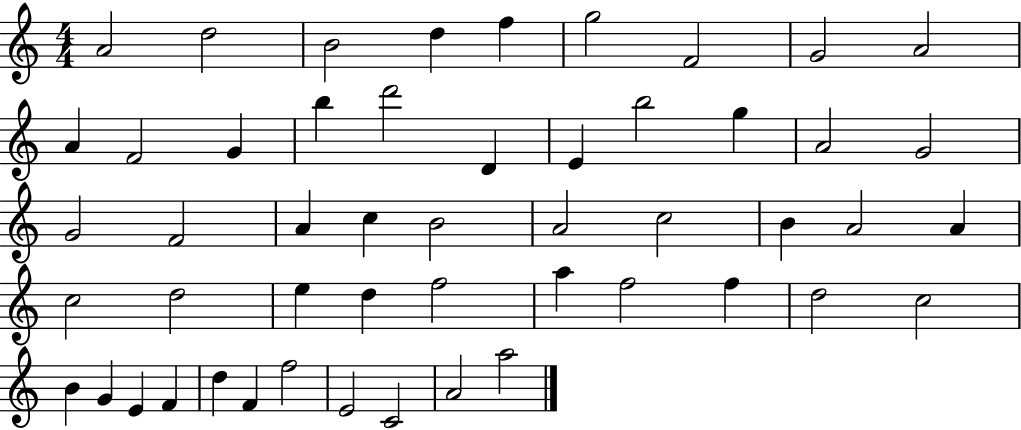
{
  \clef treble
  \numericTimeSignature
  \time 4/4
  \key c \major
  a'2 d''2 | b'2 d''4 f''4 | g''2 f'2 | g'2 a'2 | \break a'4 f'2 g'4 | b''4 d'''2 d'4 | e'4 b''2 g''4 | a'2 g'2 | \break g'2 f'2 | a'4 c''4 b'2 | a'2 c''2 | b'4 a'2 a'4 | \break c''2 d''2 | e''4 d''4 f''2 | a''4 f''2 f''4 | d''2 c''2 | \break b'4 g'4 e'4 f'4 | d''4 f'4 f''2 | e'2 c'2 | a'2 a''2 | \break \bar "|."
}